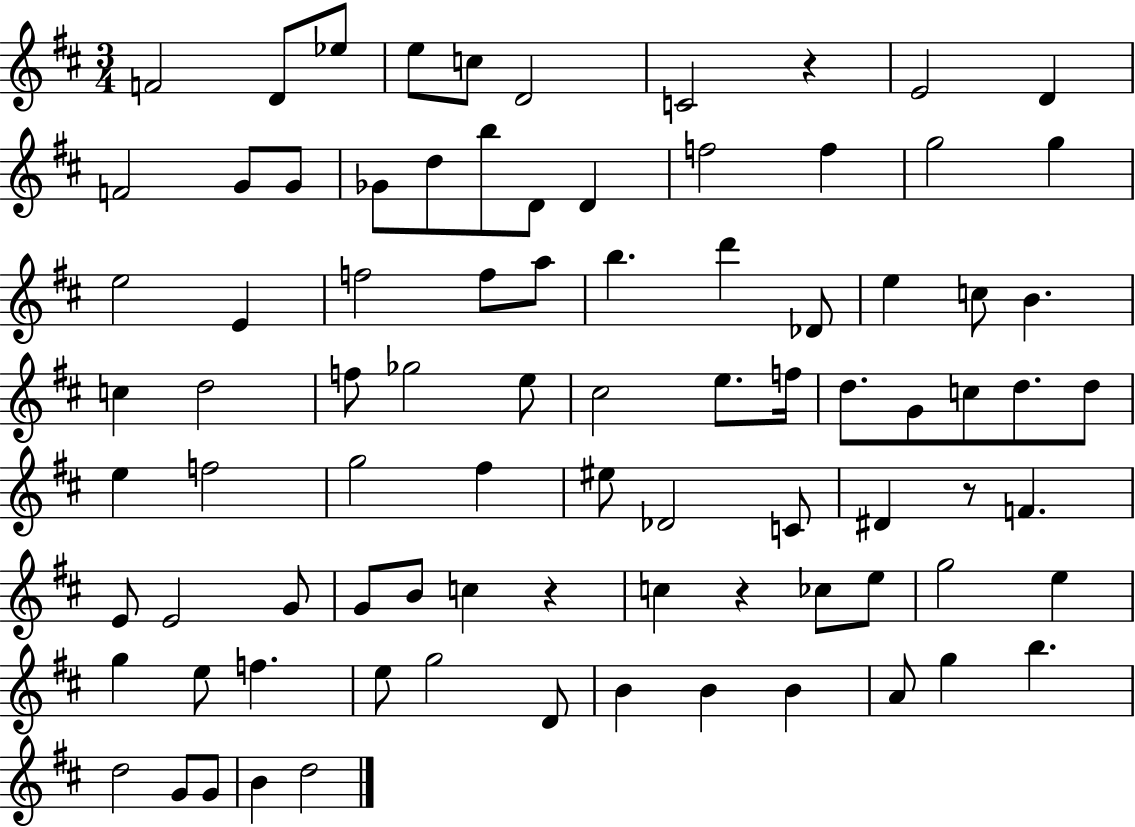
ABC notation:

X:1
T:
M:3/4
L:1/8
K:D
=F4 D _e | e =c D4 | =C4 z2 | E4 D2 |
=F4 G G | _G d b D D2 | =f4 =f2 | g4 g2 |
e4 E2 | =f4 =f a | b3 d'2 _D | e2 =c B3 |
=c2 d4 | =f _g4 e | c4 e3/2 =f/2 | d3/2 G =c d3/2 d |
e2 =f4 | g4 f2 | ^e _D4 =C | ^D2 z =F3 |
E E4 G | G B =c2 z2 | =c2 z2 _c e | g4 e2 |
g2 e =f3 | e g4 D | B2 B2 B2 | A g2 b3 |
d4 G G | B2 d4 |]